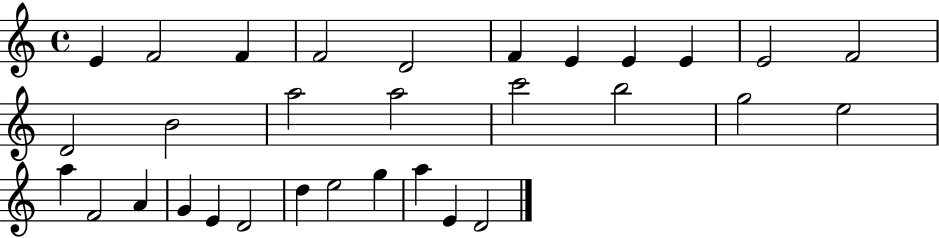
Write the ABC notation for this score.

X:1
T:
M:C
L:1/8
K:C
E2 F4 F2 | F4 D4 | F2 E2 E2 E2 | E4 F4 |
D4 B4 | a4 a4 | c'4 b4 | g4 e4 |
a2 F4 A2 | G2 E2 D4 | d2 e4 g2 | a2 E2 D4 |]